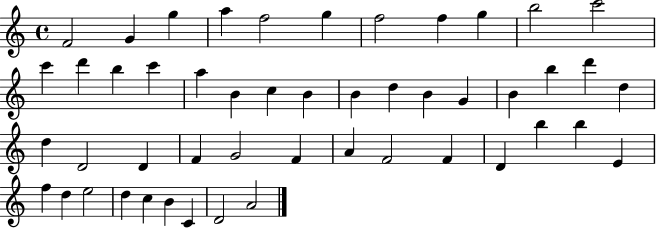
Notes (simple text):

F4/h G4/q G5/q A5/q F5/h G5/q F5/h F5/q G5/q B5/h C6/h C6/q D6/q B5/q C6/q A5/q B4/q C5/q B4/q B4/q D5/q B4/q G4/q B4/q B5/q D6/q D5/q D5/q D4/h D4/q F4/q G4/h F4/q A4/q F4/h F4/q D4/q B5/q B5/q E4/q F5/q D5/q E5/h D5/q C5/q B4/q C4/q D4/h A4/h